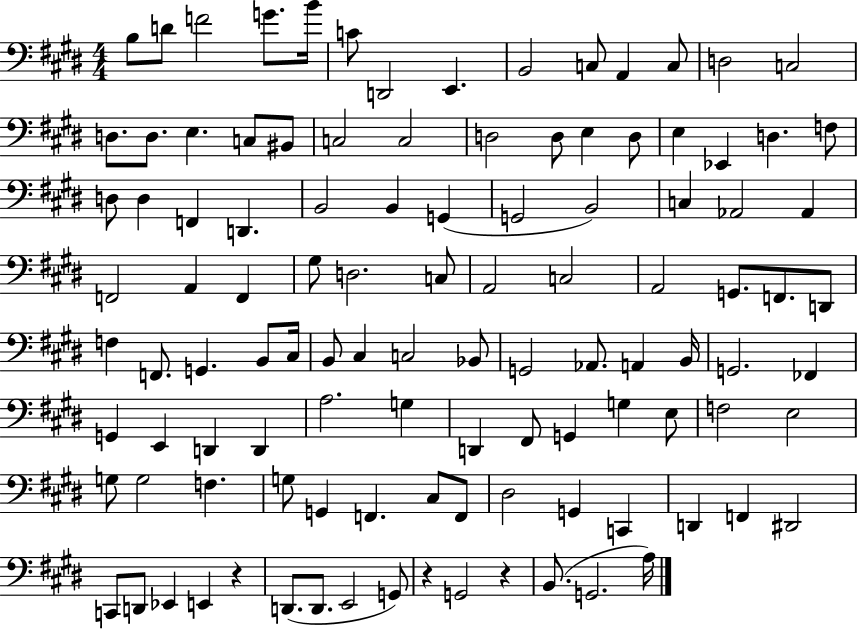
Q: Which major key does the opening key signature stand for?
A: E major